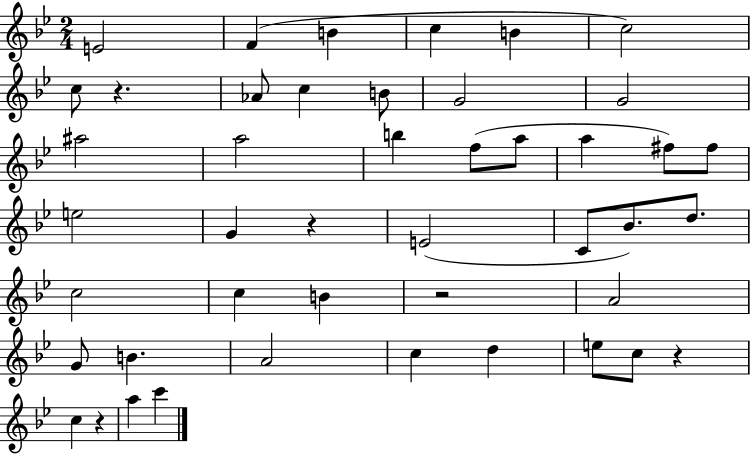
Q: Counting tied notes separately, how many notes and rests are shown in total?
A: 45